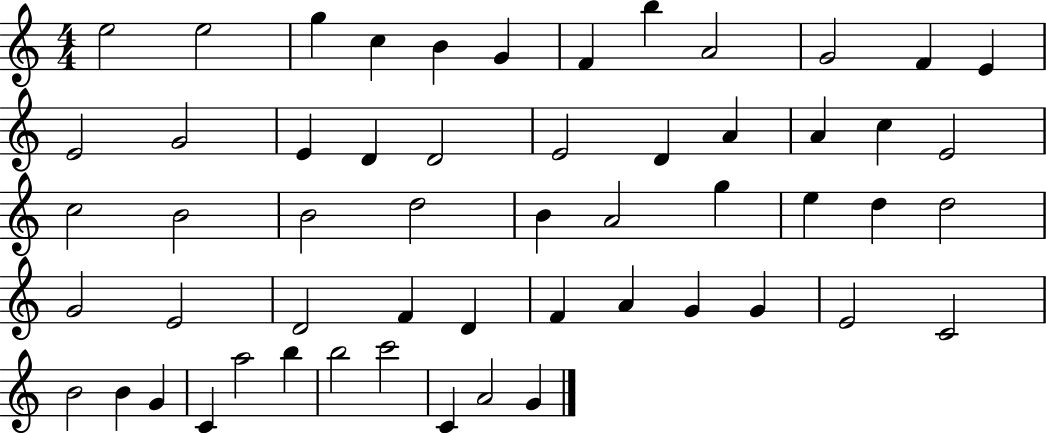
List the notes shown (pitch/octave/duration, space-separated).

E5/h E5/h G5/q C5/q B4/q G4/q F4/q B5/q A4/h G4/h F4/q E4/q E4/h G4/h E4/q D4/q D4/h E4/h D4/q A4/q A4/q C5/q E4/h C5/h B4/h B4/h D5/h B4/q A4/h G5/q E5/q D5/q D5/h G4/h E4/h D4/h F4/q D4/q F4/q A4/q G4/q G4/q E4/h C4/h B4/h B4/q G4/q C4/q A5/h B5/q B5/h C6/h C4/q A4/h G4/q